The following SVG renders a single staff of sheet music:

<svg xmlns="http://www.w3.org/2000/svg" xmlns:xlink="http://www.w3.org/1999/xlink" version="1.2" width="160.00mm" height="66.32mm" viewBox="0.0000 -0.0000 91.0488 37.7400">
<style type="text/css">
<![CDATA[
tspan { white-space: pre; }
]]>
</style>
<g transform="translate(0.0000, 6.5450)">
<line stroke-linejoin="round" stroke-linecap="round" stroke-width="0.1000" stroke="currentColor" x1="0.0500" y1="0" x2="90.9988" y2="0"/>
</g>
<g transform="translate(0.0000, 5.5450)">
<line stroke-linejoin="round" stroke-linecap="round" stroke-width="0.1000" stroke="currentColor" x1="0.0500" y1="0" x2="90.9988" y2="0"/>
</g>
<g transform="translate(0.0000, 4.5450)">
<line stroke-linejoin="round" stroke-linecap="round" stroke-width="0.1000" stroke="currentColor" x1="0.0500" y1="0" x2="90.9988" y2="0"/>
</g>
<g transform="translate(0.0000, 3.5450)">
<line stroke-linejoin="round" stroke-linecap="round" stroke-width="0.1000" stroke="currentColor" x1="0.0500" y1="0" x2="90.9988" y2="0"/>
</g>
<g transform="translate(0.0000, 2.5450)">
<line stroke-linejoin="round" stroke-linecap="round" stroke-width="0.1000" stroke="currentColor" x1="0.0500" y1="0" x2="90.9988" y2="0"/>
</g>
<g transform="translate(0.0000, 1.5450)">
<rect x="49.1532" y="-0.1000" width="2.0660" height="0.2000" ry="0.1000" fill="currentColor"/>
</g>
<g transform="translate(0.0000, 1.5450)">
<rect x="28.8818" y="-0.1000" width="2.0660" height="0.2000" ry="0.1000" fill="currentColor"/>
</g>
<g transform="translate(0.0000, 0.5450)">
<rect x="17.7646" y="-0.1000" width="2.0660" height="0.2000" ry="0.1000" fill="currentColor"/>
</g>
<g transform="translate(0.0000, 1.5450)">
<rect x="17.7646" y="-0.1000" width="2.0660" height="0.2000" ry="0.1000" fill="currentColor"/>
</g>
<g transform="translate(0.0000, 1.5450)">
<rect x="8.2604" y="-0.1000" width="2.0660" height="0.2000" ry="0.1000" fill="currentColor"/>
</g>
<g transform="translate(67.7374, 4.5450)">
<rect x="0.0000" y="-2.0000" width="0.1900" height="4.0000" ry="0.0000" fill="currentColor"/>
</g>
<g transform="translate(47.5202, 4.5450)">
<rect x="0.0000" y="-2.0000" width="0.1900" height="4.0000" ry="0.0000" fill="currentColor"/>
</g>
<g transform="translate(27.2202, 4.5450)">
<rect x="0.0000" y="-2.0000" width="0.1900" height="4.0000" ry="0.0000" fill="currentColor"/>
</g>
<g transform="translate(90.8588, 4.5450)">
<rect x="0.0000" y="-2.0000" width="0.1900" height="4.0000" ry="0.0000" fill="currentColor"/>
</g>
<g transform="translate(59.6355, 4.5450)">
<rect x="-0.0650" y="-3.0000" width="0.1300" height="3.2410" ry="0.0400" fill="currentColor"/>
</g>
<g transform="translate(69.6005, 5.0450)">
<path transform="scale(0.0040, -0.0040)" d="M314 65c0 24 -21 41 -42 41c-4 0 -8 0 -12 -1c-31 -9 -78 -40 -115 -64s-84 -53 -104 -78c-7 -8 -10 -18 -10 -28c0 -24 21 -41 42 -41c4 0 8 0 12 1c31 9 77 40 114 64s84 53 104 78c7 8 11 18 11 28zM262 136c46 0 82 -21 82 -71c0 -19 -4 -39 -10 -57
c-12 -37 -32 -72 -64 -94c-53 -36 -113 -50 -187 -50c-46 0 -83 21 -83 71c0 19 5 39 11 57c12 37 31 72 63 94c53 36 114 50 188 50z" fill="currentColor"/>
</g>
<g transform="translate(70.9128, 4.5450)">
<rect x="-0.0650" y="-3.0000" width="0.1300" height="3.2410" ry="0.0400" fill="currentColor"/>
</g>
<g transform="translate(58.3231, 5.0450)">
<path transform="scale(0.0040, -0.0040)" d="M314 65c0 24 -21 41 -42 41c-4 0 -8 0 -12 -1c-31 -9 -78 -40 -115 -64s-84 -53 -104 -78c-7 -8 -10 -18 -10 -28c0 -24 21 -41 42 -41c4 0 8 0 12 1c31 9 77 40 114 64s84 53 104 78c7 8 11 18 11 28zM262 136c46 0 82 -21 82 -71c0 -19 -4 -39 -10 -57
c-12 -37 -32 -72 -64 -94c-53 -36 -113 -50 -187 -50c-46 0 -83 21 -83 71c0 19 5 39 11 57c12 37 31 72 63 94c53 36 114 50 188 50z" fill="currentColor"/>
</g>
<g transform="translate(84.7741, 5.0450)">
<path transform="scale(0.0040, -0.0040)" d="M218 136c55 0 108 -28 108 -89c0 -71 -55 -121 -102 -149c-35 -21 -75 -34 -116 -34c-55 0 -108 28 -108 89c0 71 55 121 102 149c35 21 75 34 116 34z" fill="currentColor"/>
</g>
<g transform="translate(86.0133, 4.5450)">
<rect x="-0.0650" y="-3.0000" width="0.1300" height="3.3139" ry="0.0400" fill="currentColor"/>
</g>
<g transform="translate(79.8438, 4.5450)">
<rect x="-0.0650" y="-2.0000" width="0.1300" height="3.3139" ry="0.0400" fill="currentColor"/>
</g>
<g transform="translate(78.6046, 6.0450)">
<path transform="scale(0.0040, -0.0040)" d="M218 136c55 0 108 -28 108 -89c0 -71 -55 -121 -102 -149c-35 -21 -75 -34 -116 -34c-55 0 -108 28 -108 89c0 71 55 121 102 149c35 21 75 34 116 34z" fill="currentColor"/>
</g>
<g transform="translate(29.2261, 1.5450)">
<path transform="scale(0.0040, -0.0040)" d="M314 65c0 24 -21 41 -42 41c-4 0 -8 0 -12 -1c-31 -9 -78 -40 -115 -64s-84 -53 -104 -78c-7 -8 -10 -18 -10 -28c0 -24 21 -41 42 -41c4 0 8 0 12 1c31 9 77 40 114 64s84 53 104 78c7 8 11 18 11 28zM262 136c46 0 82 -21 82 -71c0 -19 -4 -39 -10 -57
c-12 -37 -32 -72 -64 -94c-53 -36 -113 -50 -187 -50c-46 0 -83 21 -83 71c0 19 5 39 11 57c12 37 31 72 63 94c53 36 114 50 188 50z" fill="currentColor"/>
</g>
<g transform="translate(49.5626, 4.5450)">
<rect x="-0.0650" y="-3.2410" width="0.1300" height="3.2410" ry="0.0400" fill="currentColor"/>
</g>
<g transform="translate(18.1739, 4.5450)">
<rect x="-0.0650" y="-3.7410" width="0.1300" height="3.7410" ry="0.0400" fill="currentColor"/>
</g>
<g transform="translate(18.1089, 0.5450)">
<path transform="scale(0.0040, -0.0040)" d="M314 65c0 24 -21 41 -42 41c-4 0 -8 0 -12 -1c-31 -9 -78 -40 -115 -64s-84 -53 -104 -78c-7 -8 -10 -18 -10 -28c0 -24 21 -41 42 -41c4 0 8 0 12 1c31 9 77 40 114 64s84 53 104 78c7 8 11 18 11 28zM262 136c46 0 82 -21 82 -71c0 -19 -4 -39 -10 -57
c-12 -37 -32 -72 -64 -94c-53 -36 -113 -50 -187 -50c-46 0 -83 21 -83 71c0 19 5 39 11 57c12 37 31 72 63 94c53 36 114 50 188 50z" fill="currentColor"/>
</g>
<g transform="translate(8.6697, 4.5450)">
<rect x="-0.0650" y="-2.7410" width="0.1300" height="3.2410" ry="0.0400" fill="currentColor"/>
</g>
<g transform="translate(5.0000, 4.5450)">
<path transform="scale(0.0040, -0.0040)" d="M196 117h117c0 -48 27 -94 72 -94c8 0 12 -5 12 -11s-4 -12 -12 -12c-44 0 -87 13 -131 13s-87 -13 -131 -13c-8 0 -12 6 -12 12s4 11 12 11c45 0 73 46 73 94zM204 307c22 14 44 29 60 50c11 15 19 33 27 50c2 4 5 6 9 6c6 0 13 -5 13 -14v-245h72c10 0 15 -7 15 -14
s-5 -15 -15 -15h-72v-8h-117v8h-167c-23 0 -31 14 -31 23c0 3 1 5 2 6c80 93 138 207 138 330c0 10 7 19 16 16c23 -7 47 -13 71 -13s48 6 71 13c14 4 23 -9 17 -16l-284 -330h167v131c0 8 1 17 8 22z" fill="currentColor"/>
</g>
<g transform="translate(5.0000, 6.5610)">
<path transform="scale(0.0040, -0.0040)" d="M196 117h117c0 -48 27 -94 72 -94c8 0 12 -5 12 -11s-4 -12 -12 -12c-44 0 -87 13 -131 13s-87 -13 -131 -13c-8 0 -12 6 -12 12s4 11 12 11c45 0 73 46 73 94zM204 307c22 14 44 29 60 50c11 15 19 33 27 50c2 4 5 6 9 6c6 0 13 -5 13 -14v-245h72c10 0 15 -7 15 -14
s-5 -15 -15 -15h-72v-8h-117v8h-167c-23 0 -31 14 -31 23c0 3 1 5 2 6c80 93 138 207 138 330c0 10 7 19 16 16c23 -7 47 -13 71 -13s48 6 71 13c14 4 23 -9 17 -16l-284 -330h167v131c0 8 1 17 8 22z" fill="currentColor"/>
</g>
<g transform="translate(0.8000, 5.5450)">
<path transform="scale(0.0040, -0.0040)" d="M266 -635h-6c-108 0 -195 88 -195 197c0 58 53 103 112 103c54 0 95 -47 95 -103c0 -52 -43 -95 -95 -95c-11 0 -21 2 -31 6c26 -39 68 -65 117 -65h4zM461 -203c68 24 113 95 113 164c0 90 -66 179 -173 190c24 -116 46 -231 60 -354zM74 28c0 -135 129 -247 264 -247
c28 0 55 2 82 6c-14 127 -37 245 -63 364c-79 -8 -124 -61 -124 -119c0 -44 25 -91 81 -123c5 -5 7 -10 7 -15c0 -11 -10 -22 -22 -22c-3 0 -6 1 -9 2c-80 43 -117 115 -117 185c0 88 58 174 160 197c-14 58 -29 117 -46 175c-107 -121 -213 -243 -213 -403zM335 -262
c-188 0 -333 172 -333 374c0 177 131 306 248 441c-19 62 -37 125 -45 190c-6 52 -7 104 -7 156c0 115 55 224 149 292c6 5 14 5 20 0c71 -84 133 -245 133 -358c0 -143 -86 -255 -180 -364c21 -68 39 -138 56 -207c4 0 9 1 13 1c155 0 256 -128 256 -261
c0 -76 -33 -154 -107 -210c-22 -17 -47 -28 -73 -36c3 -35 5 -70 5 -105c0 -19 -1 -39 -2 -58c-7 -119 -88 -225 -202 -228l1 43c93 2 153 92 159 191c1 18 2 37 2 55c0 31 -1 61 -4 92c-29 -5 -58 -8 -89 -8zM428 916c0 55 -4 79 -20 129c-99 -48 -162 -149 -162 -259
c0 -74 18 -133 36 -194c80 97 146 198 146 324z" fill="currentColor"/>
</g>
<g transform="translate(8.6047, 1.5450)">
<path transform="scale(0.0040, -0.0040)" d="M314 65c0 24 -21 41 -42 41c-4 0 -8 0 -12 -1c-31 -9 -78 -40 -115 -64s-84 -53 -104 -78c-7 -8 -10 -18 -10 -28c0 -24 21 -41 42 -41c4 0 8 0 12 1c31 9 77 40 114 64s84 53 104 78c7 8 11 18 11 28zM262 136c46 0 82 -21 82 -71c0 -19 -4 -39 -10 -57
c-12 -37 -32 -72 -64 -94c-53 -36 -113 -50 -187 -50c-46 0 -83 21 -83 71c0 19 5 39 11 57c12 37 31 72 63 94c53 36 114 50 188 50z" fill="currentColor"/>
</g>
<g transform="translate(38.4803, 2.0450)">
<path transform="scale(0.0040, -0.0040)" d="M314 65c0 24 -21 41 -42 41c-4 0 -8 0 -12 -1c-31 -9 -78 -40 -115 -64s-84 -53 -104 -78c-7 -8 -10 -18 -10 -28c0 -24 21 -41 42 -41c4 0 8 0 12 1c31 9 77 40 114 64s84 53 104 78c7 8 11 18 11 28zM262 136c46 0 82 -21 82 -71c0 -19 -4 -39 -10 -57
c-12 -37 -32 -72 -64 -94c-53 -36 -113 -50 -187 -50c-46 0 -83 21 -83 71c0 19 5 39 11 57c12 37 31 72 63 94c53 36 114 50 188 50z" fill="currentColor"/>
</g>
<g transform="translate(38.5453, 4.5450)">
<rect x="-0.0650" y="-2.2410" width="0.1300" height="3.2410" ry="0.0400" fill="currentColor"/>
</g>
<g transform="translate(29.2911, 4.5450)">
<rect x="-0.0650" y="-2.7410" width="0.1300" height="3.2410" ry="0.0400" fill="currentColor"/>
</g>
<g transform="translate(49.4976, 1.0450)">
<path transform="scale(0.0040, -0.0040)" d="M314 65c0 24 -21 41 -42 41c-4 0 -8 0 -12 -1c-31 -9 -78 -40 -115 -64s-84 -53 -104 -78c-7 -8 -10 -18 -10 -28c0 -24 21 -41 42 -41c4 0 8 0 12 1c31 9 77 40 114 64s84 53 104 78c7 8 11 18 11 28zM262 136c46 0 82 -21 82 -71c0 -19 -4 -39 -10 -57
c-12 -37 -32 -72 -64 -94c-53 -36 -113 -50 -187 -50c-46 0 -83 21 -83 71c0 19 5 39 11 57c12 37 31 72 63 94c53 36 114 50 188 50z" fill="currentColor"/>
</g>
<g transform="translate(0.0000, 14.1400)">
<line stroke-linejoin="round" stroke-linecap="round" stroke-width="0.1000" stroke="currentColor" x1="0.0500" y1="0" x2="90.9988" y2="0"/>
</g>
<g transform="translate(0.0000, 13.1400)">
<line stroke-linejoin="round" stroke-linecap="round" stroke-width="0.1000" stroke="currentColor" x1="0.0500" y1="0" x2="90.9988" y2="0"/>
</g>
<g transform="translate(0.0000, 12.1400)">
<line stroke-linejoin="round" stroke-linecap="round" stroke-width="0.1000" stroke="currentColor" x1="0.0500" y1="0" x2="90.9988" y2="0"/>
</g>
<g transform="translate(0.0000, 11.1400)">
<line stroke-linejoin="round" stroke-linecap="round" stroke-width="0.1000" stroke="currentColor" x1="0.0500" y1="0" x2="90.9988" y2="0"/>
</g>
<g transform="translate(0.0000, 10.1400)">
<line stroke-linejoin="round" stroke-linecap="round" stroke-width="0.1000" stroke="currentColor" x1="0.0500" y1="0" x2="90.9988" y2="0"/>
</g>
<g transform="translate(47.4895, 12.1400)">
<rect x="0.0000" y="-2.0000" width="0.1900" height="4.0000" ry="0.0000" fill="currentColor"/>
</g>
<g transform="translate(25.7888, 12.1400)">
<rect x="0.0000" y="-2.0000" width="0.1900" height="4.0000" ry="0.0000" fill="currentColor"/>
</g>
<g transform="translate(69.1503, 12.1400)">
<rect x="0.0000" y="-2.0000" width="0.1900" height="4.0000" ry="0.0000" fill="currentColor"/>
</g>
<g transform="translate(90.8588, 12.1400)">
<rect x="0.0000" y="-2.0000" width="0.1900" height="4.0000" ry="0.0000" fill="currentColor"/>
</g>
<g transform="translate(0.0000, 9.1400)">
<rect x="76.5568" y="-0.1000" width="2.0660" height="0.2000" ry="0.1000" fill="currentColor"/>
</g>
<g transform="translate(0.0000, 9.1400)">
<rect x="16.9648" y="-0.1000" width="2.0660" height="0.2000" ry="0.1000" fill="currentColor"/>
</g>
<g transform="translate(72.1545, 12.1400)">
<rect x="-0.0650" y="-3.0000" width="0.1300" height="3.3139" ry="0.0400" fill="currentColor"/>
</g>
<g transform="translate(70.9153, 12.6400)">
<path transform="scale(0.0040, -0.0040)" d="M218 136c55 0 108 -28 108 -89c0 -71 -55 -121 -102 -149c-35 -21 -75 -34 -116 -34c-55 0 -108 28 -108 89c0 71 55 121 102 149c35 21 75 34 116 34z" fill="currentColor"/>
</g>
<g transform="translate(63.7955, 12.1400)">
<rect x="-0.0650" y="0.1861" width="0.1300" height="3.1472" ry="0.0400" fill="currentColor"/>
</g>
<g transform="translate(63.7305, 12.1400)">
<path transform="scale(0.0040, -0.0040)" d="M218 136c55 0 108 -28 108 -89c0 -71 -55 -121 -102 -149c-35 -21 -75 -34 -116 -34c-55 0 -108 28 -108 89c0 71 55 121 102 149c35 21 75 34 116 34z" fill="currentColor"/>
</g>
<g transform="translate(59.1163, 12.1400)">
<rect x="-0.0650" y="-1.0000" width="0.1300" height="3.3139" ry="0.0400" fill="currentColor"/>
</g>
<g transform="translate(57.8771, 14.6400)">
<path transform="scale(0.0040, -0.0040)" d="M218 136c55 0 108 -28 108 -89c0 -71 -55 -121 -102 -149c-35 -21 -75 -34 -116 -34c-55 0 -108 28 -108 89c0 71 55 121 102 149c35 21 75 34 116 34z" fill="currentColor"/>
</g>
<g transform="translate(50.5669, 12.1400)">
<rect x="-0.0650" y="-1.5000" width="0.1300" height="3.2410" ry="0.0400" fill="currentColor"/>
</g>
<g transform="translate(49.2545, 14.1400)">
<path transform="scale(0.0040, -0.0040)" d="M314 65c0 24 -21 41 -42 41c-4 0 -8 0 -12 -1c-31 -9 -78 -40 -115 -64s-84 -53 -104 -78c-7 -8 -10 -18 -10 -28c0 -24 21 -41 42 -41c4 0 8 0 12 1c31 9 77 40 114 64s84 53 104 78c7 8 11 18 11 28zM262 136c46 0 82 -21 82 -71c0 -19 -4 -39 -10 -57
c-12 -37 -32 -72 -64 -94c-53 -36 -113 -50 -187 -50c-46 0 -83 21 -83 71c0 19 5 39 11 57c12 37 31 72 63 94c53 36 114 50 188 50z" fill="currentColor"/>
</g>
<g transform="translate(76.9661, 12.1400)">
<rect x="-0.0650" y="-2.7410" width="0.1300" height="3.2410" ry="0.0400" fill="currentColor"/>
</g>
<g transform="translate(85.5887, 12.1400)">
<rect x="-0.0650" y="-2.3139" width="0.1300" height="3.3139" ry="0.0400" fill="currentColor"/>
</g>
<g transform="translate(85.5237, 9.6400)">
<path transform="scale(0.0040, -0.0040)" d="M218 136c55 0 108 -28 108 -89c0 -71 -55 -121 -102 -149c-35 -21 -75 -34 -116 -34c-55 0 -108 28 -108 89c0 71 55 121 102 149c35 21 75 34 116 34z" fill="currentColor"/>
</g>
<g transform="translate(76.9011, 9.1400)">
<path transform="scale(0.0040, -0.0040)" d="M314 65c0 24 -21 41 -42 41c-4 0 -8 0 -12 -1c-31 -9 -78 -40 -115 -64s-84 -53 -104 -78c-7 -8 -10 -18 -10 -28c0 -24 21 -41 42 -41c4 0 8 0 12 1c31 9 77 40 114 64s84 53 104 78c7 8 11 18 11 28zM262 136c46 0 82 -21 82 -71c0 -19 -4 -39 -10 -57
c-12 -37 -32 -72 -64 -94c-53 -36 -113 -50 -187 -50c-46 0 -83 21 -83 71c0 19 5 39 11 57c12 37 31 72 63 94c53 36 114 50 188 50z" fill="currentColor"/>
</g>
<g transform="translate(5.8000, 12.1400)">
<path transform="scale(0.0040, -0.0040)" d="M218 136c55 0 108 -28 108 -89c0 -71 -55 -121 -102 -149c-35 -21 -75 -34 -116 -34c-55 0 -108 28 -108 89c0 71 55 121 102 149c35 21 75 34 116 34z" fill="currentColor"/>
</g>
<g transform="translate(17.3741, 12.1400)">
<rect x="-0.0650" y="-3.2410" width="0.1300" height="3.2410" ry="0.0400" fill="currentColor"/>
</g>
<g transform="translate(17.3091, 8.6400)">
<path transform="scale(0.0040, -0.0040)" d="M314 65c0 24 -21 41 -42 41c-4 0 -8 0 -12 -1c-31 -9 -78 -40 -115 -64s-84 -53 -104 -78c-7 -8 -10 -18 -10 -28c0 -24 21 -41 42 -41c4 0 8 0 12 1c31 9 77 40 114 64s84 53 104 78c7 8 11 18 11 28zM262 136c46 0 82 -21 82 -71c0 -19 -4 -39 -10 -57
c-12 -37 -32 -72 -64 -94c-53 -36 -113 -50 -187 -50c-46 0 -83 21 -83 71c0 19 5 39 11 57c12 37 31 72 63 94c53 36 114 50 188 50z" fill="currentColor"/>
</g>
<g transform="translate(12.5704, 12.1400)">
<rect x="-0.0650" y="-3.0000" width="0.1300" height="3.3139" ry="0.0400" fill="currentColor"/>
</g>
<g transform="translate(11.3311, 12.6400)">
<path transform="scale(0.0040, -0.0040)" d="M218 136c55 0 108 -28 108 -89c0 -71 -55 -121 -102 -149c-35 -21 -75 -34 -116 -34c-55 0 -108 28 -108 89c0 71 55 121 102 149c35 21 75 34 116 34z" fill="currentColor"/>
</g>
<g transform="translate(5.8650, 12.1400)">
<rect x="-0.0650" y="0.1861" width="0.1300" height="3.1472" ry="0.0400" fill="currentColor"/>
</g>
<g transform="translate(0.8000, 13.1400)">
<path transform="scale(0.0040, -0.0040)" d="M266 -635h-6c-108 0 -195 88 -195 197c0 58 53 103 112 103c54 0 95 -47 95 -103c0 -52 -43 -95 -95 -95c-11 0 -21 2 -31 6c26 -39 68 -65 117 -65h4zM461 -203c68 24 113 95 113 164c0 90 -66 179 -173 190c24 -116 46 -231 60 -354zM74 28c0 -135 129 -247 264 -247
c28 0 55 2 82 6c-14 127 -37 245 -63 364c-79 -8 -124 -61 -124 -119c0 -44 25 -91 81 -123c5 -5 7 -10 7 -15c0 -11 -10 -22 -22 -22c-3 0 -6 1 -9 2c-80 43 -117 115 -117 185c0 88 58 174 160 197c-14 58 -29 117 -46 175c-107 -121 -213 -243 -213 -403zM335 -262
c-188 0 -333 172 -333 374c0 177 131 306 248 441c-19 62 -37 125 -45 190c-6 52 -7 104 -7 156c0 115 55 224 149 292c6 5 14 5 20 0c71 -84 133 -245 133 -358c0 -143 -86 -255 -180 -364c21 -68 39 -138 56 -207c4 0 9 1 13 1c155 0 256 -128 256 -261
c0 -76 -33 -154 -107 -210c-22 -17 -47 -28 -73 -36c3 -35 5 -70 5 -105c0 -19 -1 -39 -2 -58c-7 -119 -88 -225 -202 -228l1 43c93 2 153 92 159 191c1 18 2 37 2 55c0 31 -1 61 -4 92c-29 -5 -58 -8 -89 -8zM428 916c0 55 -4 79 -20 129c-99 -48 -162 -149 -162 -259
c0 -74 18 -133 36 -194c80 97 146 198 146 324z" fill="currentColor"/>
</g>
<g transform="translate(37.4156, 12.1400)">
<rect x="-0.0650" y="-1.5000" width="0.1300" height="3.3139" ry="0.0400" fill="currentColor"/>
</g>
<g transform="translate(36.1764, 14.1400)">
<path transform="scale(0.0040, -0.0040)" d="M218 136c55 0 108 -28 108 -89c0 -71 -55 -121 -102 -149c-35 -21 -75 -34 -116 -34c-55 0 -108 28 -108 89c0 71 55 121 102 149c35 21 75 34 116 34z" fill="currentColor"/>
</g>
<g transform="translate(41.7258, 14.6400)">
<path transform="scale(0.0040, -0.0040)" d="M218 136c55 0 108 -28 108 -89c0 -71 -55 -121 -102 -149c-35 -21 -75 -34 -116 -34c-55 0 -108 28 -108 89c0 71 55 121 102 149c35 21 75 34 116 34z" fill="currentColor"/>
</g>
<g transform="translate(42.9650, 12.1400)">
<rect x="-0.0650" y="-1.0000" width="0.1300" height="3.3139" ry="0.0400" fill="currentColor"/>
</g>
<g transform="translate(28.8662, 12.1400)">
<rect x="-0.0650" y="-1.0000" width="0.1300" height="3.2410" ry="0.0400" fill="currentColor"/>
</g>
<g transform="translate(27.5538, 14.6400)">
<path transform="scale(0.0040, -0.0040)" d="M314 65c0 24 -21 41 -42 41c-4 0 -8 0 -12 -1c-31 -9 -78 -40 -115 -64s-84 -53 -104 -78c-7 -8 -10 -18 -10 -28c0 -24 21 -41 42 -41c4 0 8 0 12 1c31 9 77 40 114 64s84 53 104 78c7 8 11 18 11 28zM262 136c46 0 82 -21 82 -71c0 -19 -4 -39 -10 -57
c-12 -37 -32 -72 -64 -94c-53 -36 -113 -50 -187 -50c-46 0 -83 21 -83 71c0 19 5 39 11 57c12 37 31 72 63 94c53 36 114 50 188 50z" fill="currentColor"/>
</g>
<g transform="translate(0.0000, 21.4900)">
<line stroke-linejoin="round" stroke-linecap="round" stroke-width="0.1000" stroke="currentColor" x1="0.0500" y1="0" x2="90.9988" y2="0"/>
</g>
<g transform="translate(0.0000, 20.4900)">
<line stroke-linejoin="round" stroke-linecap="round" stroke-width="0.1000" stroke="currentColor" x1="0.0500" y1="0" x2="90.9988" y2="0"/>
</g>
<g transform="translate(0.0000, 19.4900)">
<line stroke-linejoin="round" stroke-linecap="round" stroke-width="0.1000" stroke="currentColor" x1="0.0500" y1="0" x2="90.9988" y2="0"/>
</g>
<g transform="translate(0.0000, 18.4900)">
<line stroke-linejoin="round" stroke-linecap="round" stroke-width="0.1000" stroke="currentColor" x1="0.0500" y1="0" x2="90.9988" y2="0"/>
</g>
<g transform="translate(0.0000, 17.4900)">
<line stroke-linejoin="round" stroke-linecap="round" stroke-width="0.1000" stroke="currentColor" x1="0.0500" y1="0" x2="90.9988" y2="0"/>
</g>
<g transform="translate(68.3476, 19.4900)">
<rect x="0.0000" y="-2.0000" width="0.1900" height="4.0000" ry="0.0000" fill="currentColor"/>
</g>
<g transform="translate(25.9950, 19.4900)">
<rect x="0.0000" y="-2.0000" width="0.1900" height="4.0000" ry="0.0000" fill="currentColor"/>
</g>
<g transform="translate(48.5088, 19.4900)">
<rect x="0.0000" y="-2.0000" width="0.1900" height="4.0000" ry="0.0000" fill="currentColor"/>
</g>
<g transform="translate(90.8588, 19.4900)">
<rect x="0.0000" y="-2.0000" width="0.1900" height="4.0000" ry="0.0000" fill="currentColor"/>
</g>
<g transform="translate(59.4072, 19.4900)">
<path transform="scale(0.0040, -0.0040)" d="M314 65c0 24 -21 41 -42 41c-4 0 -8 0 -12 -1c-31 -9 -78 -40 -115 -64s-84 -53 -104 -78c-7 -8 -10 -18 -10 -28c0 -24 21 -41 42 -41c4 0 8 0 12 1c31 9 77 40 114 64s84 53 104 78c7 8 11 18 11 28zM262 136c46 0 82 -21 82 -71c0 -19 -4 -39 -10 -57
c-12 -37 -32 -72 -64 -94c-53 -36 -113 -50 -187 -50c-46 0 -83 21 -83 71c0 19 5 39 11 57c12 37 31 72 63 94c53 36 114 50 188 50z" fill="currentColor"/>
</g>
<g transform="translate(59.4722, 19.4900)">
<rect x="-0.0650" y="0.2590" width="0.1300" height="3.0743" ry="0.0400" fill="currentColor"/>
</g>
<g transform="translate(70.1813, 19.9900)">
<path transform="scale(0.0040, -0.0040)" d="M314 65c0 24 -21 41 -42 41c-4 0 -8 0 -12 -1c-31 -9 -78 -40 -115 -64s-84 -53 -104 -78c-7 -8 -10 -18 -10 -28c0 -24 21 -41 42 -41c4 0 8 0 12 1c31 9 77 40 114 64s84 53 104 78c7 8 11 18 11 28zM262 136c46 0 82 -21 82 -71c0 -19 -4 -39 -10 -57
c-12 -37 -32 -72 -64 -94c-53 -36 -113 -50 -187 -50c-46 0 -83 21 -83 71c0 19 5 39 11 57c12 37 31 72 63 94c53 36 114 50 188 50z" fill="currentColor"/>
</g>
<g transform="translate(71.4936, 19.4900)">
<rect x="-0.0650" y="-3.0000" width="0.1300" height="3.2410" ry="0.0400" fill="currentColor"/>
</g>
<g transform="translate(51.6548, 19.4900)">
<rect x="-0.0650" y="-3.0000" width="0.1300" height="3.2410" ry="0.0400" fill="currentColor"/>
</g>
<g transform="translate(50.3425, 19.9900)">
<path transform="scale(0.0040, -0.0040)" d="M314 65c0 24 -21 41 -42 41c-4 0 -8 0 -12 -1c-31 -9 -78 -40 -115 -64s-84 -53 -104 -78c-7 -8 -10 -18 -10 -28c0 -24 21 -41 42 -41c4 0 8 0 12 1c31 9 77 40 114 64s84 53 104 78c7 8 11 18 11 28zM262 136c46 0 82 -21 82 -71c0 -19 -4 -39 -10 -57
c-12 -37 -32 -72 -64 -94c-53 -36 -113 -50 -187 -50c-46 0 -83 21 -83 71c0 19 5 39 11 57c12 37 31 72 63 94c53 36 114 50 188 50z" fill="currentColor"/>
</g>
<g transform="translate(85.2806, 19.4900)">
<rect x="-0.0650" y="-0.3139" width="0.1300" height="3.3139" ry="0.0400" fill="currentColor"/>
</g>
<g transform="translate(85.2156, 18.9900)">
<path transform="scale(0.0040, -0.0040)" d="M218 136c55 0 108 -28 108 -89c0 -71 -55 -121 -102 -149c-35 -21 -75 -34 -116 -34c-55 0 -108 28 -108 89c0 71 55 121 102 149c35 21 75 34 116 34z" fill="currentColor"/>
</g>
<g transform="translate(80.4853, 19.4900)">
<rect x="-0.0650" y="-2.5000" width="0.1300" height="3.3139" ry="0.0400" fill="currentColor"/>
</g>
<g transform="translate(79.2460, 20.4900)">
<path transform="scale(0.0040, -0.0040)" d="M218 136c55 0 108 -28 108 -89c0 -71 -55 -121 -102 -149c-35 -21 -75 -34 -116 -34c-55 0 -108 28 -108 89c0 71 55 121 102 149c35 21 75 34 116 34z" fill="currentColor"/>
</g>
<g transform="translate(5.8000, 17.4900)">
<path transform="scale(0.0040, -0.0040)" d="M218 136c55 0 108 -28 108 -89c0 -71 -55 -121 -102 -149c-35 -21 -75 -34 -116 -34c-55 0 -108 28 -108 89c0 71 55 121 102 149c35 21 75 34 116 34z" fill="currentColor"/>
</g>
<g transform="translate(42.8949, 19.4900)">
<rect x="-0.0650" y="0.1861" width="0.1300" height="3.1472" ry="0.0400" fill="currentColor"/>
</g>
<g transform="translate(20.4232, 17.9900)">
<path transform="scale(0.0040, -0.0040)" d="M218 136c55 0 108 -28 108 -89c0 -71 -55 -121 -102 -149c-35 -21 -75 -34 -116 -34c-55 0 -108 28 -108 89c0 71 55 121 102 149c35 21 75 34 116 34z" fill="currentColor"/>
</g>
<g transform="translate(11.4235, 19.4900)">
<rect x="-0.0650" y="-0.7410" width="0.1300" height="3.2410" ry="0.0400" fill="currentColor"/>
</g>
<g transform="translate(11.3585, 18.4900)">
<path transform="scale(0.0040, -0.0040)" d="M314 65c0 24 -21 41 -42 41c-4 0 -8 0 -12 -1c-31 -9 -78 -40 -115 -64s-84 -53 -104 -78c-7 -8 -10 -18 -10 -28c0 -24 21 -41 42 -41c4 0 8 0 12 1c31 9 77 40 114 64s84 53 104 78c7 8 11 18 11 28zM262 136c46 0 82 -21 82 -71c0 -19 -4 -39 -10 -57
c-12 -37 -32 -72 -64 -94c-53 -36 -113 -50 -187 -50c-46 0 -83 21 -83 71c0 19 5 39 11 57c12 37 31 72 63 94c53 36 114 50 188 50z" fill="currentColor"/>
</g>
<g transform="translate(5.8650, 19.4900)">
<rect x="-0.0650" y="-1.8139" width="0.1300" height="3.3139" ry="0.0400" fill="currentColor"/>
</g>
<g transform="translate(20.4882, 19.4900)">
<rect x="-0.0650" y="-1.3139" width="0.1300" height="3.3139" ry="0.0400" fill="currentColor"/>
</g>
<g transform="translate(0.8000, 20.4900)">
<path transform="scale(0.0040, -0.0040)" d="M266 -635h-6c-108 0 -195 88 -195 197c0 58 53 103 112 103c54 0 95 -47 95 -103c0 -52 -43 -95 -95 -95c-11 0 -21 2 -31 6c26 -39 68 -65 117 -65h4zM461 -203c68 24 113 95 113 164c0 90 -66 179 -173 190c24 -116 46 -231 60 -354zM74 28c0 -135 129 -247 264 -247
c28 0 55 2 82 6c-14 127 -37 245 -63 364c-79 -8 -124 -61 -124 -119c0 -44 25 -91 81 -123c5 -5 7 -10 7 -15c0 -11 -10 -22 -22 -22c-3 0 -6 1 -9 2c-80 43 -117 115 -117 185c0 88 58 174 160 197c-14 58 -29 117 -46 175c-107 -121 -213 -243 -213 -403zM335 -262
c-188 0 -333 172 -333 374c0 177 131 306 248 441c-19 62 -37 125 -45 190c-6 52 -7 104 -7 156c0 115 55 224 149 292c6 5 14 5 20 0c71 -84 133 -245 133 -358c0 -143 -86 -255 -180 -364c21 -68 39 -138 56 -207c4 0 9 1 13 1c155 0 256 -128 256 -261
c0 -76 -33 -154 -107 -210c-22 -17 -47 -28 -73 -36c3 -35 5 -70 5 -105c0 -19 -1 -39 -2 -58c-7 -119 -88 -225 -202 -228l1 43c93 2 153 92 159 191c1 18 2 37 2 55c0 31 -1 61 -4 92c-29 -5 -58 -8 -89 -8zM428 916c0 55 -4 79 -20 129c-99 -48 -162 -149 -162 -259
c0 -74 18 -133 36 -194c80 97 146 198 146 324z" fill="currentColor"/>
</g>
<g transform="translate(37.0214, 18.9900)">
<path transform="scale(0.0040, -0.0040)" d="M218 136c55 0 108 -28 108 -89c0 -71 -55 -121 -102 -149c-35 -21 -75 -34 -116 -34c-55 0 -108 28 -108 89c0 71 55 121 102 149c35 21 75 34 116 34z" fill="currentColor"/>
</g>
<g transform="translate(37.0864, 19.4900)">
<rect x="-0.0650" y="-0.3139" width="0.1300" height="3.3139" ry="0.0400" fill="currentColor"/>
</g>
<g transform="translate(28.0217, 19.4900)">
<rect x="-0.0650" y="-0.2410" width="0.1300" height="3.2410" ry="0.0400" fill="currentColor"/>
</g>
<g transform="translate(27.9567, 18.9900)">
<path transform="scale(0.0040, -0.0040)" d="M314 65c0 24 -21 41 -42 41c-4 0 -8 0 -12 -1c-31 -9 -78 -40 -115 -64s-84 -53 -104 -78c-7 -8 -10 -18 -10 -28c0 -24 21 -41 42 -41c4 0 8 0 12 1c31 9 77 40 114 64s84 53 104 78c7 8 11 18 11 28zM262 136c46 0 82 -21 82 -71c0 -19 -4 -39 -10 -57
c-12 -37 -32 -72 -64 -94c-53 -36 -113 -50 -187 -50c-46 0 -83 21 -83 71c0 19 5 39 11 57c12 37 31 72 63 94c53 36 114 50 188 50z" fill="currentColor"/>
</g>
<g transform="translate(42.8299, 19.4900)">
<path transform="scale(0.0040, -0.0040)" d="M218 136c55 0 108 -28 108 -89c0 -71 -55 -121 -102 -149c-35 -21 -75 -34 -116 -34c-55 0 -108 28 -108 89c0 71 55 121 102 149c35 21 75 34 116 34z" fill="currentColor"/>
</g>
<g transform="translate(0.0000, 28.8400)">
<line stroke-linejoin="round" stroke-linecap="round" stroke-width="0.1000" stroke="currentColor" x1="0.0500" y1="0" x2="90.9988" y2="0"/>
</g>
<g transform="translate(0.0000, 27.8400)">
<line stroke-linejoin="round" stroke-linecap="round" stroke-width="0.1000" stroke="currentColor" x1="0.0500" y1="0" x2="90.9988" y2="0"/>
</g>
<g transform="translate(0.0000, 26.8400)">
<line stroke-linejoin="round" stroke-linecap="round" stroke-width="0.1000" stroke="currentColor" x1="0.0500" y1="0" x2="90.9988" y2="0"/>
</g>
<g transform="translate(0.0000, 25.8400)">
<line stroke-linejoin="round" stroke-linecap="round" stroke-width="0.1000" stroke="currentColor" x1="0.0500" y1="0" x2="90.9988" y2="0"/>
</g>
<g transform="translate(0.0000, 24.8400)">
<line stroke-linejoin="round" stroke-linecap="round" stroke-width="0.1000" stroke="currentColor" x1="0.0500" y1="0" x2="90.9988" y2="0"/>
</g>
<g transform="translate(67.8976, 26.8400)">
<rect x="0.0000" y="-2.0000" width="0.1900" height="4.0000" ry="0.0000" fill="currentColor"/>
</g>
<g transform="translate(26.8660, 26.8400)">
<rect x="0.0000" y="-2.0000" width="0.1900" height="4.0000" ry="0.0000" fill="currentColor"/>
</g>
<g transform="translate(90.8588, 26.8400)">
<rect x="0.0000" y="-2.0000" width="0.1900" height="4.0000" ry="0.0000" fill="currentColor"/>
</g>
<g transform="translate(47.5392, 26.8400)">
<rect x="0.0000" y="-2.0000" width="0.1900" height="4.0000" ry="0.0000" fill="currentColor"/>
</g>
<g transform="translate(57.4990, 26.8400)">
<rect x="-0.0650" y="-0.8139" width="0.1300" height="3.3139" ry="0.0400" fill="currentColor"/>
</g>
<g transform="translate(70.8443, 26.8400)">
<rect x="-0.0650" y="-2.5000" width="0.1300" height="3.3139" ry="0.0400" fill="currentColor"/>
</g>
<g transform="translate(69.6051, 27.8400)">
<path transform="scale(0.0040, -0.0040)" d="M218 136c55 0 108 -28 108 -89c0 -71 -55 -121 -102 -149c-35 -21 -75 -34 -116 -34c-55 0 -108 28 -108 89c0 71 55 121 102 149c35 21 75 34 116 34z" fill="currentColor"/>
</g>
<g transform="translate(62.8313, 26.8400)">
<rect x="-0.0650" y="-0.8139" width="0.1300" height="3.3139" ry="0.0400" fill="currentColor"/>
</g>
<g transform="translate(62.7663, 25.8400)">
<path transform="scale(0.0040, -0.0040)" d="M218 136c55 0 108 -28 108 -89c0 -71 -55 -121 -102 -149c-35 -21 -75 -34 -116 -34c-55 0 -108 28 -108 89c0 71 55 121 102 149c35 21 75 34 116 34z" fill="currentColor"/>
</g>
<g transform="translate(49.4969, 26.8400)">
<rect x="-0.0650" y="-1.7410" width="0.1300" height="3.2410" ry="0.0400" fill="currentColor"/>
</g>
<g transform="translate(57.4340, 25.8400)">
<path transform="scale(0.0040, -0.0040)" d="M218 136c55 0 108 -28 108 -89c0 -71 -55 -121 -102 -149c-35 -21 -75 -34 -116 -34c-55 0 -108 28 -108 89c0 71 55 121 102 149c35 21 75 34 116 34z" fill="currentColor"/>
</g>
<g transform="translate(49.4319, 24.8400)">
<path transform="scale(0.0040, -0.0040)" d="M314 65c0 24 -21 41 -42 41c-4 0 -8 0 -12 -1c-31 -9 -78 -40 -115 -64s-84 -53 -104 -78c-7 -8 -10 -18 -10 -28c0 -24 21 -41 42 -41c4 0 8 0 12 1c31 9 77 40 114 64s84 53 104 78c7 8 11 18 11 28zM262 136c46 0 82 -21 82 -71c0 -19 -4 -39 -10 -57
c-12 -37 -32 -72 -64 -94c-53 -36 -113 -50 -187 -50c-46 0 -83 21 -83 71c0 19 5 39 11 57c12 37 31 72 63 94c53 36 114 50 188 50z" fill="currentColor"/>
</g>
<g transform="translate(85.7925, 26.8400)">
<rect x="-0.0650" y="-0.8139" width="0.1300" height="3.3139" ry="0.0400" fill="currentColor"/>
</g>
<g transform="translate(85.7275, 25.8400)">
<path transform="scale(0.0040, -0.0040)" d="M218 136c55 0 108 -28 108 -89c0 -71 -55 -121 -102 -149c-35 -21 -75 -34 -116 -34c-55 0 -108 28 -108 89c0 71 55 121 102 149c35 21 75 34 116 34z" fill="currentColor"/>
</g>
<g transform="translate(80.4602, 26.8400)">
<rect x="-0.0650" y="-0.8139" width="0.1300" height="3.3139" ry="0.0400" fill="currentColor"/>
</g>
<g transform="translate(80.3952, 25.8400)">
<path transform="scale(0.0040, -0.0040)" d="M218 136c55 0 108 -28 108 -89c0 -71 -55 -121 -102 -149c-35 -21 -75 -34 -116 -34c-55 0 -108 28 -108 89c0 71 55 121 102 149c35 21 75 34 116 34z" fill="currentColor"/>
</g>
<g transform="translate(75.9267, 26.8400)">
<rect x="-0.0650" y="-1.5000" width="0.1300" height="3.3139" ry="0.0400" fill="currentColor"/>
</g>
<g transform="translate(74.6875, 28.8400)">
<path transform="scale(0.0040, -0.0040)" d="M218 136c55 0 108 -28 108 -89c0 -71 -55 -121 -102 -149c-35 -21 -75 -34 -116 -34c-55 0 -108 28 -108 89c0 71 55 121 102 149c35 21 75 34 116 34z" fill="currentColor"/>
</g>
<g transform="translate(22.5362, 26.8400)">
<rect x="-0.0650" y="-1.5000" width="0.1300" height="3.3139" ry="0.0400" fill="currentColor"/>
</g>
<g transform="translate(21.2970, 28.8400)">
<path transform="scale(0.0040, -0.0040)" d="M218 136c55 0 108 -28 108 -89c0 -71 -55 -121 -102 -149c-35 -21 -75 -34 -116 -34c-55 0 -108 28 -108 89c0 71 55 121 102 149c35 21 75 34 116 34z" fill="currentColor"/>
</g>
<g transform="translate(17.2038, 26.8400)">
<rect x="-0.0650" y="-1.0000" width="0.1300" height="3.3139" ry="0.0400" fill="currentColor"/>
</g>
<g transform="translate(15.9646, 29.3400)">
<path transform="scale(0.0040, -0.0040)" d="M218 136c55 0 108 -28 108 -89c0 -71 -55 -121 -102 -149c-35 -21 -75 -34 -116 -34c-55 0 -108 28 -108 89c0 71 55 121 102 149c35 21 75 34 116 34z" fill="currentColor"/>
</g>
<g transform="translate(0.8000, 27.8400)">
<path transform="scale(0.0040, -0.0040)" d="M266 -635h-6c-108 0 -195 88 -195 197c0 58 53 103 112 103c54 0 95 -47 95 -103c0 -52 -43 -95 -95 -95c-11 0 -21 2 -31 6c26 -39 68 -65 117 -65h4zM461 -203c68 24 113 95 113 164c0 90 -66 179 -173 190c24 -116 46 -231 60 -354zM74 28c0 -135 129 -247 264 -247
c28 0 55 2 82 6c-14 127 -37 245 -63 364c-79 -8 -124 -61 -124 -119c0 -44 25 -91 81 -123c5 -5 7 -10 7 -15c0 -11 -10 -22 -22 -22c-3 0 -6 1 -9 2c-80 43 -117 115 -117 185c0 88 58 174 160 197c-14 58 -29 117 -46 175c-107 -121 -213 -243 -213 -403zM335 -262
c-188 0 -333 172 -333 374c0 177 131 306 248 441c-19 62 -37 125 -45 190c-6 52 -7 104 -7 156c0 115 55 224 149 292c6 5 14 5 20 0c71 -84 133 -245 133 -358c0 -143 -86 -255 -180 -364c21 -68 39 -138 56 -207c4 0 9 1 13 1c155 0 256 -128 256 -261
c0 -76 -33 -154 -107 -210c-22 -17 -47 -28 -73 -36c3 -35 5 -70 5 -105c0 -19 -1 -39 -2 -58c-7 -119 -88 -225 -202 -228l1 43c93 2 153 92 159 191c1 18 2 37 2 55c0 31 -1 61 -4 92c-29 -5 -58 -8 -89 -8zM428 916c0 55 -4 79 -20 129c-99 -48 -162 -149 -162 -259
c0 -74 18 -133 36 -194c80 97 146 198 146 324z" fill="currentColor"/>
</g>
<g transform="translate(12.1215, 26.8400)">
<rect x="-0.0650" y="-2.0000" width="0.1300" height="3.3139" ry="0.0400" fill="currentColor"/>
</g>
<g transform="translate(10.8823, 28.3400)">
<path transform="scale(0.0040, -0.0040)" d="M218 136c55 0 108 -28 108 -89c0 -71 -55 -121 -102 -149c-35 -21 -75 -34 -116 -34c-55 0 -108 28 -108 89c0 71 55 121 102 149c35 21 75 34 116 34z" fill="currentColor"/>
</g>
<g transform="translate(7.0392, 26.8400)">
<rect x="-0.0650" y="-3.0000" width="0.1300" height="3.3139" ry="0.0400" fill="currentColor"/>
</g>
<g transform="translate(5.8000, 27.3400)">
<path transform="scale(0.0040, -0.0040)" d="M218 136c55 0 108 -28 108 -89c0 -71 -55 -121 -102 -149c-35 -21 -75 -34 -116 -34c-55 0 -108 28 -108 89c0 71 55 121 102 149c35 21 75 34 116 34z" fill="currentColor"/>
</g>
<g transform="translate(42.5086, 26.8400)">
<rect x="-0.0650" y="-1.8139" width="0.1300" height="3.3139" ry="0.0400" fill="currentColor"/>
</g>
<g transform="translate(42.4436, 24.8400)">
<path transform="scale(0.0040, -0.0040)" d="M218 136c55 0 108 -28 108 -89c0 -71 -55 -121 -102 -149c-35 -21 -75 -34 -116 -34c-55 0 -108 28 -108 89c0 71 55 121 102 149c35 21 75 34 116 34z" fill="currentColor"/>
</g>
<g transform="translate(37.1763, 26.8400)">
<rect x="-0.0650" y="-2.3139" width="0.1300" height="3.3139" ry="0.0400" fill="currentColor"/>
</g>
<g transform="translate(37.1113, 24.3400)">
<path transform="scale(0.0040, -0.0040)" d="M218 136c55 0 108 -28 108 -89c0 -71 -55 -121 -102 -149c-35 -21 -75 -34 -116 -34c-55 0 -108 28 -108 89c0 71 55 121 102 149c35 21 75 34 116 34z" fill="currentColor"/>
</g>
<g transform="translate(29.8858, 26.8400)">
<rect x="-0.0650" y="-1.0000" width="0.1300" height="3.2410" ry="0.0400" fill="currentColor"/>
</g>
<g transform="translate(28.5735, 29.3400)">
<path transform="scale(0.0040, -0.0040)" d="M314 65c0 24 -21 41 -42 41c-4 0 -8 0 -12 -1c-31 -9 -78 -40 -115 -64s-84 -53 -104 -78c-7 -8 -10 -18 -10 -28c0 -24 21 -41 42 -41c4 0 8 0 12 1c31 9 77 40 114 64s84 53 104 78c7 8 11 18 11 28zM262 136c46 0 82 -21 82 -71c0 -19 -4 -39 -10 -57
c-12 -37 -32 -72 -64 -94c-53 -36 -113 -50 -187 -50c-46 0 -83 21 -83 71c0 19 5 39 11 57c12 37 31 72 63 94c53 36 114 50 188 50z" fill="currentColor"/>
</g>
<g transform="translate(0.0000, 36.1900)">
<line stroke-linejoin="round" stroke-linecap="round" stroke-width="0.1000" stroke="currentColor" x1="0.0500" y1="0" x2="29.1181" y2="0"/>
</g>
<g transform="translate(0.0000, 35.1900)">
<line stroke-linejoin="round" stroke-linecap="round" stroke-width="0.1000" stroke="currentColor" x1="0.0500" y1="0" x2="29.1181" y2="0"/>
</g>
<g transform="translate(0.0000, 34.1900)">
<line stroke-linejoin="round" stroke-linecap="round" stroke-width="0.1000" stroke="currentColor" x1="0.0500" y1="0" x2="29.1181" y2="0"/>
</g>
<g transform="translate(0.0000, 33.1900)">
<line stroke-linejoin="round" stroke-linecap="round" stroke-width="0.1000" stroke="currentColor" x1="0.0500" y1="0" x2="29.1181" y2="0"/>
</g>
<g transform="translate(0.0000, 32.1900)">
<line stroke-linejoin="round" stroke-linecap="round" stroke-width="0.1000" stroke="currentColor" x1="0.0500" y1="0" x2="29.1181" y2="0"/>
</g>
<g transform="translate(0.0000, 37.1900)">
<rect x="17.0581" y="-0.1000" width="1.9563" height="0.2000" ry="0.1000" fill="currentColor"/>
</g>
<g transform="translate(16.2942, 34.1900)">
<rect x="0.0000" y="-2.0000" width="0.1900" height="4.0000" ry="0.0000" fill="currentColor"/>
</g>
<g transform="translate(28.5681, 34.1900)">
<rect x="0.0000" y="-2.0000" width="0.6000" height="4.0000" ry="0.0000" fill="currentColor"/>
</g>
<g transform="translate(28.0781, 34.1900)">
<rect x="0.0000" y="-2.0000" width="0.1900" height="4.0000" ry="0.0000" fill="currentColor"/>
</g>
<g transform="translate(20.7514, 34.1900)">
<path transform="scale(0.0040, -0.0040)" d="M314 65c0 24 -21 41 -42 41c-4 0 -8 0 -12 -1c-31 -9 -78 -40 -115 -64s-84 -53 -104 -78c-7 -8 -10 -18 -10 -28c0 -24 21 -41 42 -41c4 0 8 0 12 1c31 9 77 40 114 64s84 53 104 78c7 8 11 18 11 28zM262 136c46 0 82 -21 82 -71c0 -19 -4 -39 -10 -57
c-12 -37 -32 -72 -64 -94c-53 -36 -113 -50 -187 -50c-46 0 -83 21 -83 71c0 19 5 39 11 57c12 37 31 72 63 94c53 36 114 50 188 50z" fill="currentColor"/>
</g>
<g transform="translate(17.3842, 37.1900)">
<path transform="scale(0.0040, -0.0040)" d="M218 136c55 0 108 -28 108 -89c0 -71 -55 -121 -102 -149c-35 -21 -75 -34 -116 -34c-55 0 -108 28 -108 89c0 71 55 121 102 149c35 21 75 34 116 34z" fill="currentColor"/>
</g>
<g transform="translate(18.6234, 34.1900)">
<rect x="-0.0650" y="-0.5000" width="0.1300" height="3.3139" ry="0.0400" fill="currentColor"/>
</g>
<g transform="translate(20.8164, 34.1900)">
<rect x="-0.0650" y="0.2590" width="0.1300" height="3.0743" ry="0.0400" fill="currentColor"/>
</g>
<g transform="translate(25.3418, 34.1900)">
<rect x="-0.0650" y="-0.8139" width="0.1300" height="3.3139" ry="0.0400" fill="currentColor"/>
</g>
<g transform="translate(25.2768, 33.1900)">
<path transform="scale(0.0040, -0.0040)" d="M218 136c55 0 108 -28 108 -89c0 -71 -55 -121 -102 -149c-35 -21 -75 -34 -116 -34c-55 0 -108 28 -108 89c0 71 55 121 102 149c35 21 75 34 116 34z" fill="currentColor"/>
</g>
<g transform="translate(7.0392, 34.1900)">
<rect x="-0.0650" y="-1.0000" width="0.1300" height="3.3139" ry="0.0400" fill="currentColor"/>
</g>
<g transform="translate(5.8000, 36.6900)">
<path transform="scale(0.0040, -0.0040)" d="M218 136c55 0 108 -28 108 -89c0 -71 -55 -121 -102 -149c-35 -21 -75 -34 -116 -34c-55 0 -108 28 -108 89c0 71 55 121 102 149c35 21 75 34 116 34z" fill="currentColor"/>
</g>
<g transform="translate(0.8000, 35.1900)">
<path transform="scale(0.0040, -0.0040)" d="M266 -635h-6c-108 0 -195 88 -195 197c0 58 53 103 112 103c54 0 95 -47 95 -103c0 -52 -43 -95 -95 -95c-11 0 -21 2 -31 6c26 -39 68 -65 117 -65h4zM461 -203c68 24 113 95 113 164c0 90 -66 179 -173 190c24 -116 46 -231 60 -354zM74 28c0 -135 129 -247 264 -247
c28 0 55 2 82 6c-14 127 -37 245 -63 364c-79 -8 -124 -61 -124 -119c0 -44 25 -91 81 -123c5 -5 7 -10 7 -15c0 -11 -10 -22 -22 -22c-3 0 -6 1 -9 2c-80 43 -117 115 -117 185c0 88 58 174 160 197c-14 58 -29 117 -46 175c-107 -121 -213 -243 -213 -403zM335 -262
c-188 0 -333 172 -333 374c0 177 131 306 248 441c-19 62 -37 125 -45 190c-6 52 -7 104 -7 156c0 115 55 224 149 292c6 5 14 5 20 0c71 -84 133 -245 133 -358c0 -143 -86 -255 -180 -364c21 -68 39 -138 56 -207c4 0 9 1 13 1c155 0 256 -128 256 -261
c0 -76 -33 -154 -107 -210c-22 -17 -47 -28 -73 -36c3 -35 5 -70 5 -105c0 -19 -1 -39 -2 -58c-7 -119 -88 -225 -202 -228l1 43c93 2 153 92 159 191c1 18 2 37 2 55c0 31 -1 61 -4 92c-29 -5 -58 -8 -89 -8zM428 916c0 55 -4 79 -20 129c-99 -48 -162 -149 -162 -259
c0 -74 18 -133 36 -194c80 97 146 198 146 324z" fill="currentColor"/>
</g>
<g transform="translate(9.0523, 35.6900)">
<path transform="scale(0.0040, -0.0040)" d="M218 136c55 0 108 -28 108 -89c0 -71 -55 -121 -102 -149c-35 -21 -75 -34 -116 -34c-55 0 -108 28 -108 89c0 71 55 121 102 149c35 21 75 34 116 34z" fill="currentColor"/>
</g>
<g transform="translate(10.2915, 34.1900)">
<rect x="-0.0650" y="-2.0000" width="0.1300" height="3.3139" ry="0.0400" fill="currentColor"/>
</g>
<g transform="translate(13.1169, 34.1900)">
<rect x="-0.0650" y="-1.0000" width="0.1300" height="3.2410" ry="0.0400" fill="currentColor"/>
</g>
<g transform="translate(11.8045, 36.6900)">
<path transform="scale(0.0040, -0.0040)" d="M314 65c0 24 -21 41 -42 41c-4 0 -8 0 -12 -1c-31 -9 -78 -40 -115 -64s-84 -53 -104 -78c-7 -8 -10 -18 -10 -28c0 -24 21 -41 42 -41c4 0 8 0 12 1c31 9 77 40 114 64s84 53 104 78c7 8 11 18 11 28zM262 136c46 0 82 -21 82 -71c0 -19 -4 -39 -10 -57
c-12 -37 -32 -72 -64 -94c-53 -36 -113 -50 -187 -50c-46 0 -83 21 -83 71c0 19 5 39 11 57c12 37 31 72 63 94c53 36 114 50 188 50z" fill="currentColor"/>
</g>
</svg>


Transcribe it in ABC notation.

X:1
T:
M:4/4
L:1/8
K:C
a4 c'4 | a4 g4 | b4 A4 | A4 F2 A2 |
B2 A2 b4 | D4 E2 D2 | E4 D2 B2 | A2 a4 g2 |
f2 d4 e2 | c4 c2 B2 | A4 B4 | A4 G2 c2 |
A2 F2 D2 E2 | D4 g2 f2 | f4 d2 d2 | G2 E2 d2 d2 |
D2 F2 D4 | C2 B4 d2 |]